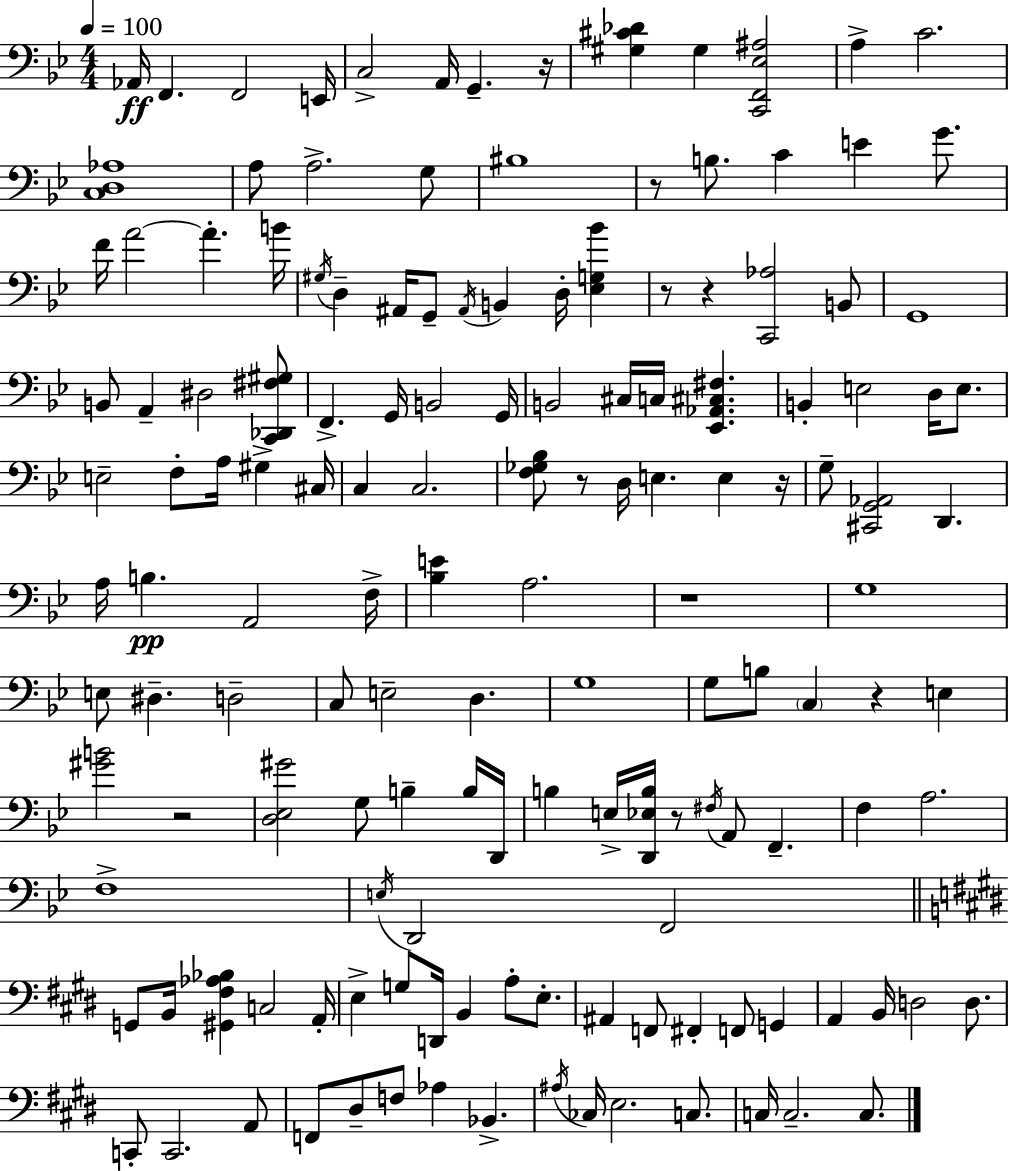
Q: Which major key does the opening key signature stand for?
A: Bb major